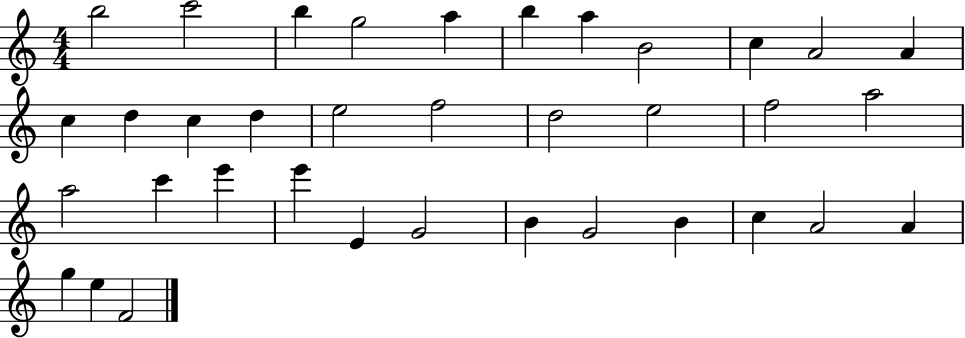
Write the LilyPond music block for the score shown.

{
  \clef treble
  \numericTimeSignature
  \time 4/4
  \key c \major
  b''2 c'''2 | b''4 g''2 a''4 | b''4 a''4 b'2 | c''4 a'2 a'4 | \break c''4 d''4 c''4 d''4 | e''2 f''2 | d''2 e''2 | f''2 a''2 | \break a''2 c'''4 e'''4 | e'''4 e'4 g'2 | b'4 g'2 b'4 | c''4 a'2 a'4 | \break g''4 e''4 f'2 | \bar "|."
}